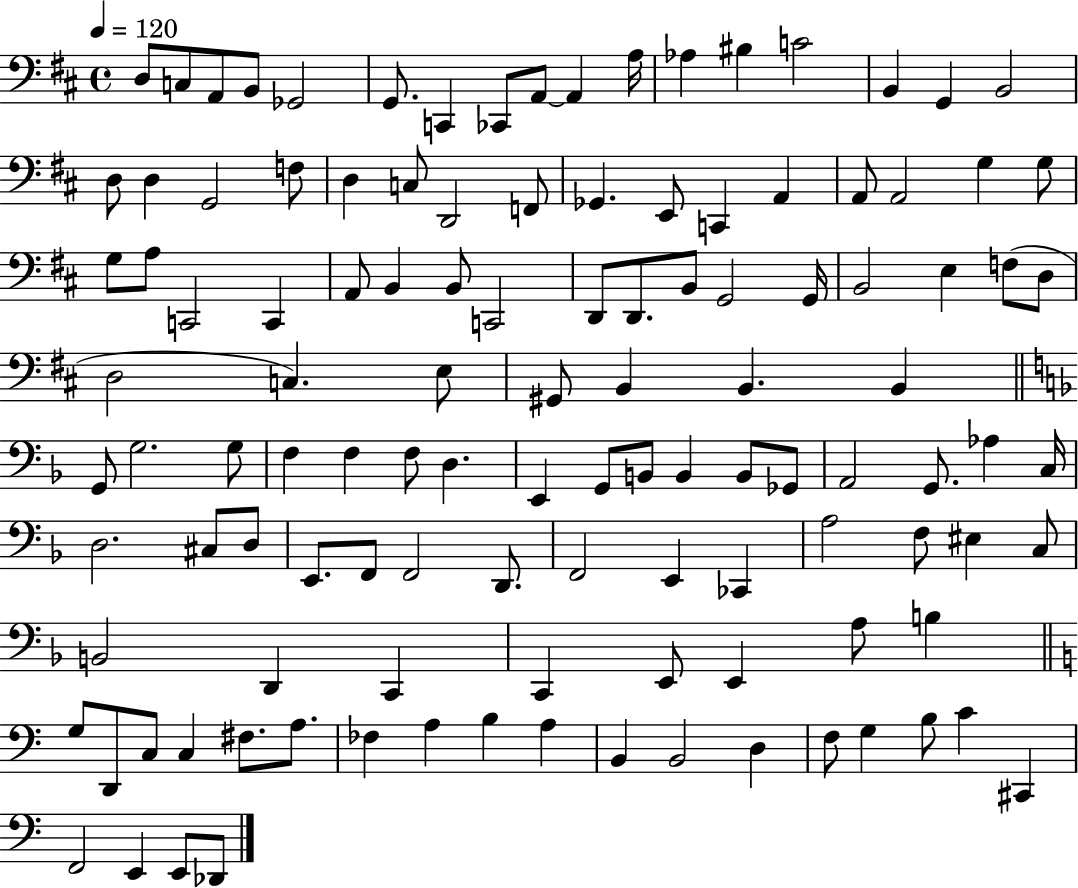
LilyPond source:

{
  \clef bass
  \time 4/4
  \defaultTimeSignature
  \key d \major
  \tempo 4 = 120
  d8 c8 a,8 b,8 ges,2 | g,8. c,4 ces,8 a,8~ a,4 a16 | aes4 bis4 c'2 | b,4 g,4 b,2 | \break d8 d4 g,2 f8 | d4 c8 d,2 f,8 | ges,4. e,8 c,4 a,4 | a,8 a,2 g4 g8 | \break g8 a8 c,2 c,4 | a,8 b,4 b,8 c,2 | d,8 d,8. b,8 g,2 g,16 | b,2 e4 f8( d8 | \break d2 c4.) e8 | gis,8 b,4 b,4. b,4 | \bar "||" \break \key d \minor g,8 g2. g8 | f4 f4 f8 d4. | e,4 g,8 b,8 b,4 b,8 ges,8 | a,2 g,8. aes4 c16 | \break d2. cis8 d8 | e,8. f,8 f,2 d,8. | f,2 e,4 ces,4 | a2 f8 eis4 c8 | \break b,2 d,4 c,4 | c,4 e,8 e,4 a8 b4 | \bar "||" \break \key a \minor g8 d,8 c8 c4 fis8. a8. | fes4 a4 b4 a4 | b,4 b,2 d4 | f8 g4 b8 c'4 cis,4 | \break f,2 e,4 e,8 des,8 | \bar "|."
}